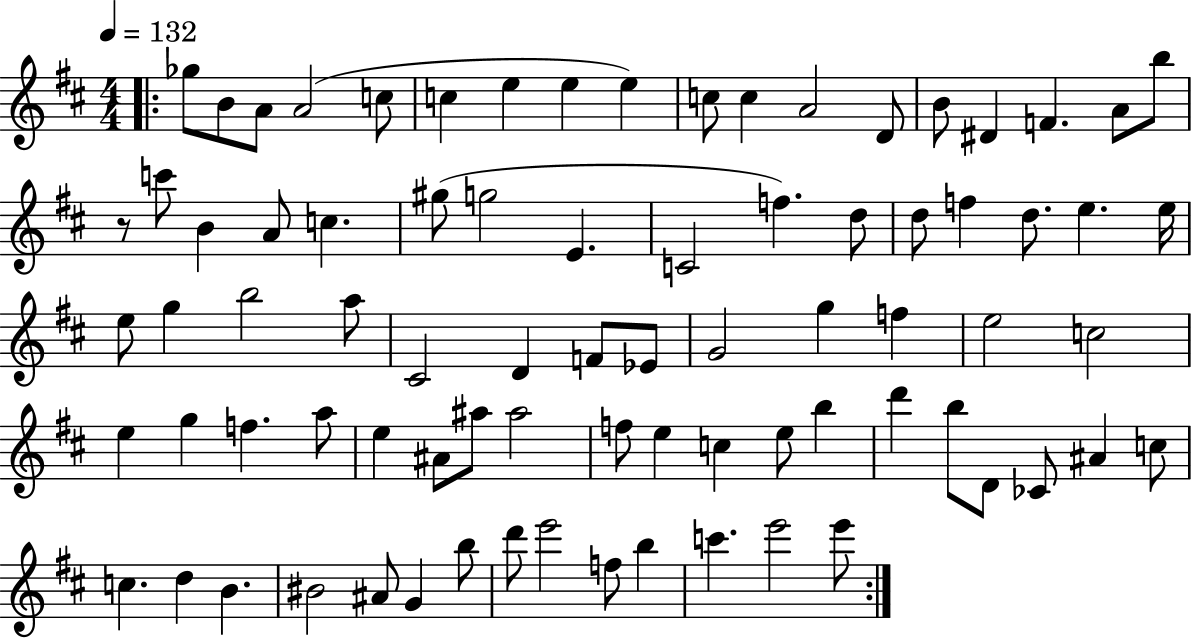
Gb5/e B4/e A4/e A4/h C5/e C5/q E5/q E5/q E5/q C5/e C5/q A4/h D4/e B4/e D#4/q F4/q. A4/e B5/e R/e C6/e B4/q A4/e C5/q. G#5/e G5/h E4/q. C4/h F5/q. D5/e D5/e F5/q D5/e. E5/q. E5/s E5/e G5/q B5/h A5/e C#4/h D4/q F4/e Eb4/e G4/h G5/q F5/q E5/h C5/h E5/q G5/q F5/q. A5/e E5/q A#4/e A#5/e A#5/h F5/e E5/q C5/q E5/e B5/q D6/q B5/e D4/e Cb4/e A#4/q C5/e C5/q. D5/q B4/q. B#4/h A#4/e G4/q B5/e D6/e E6/h F5/e B5/q C6/q. E6/h E6/e